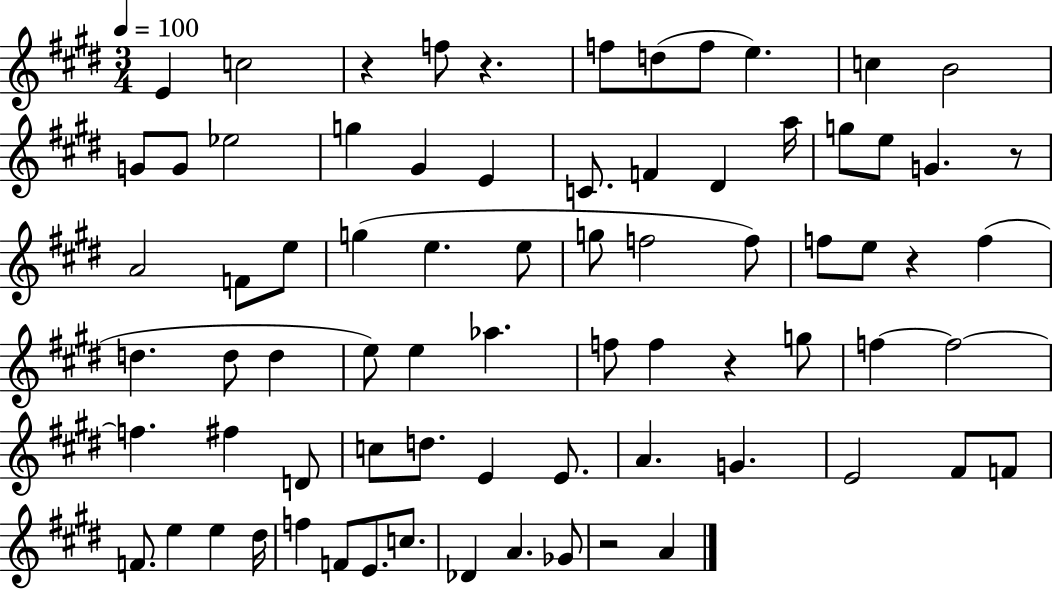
X:1
T:
M:3/4
L:1/8
Q:1/4=100
K:E
E2 =c4 | z2 =f z3 | =f (=d =f e3) | =c2 B4 |
=G =G _e4 | =g2 ^G2 E2 | =C3/2 =F2 D2 a/2 | =g e =G3 z |
A4 =F e | (=g2 e3 e | =g =f4 =f) | =f e z2 (=f2 |
=d3 =d =d2 | e) e2 _a3 | =f =f2 z2 =g | =f2- =f4- |
=f3 ^f2 =D | =c =d3/2 E2 E3/2 | A3 =G3 | E4 F =F |
=F3/2 e2 e2 d/2 | =f2 =F E3/2 =c3/2 | _D2 A3 _G | z4 A2 |]